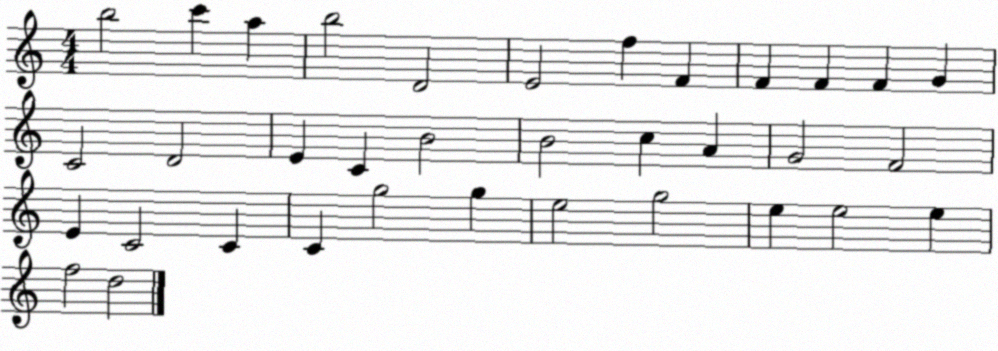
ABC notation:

X:1
T:
M:4/4
L:1/8
K:C
b4 c'2 a2 | b4 D4 | E4 f2 F2 | F2 F2 F2 G2 |
C4 D4 | E2 C2 B4 | B4 c2 A2 | G4 F4 |
E2 C4 C2 | C2 g4 g2 | e4 g4 | e2 e4 e2 |
f4 d4 |]